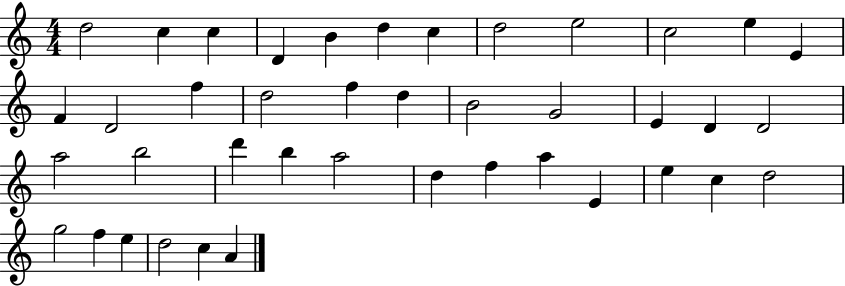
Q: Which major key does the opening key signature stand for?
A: C major